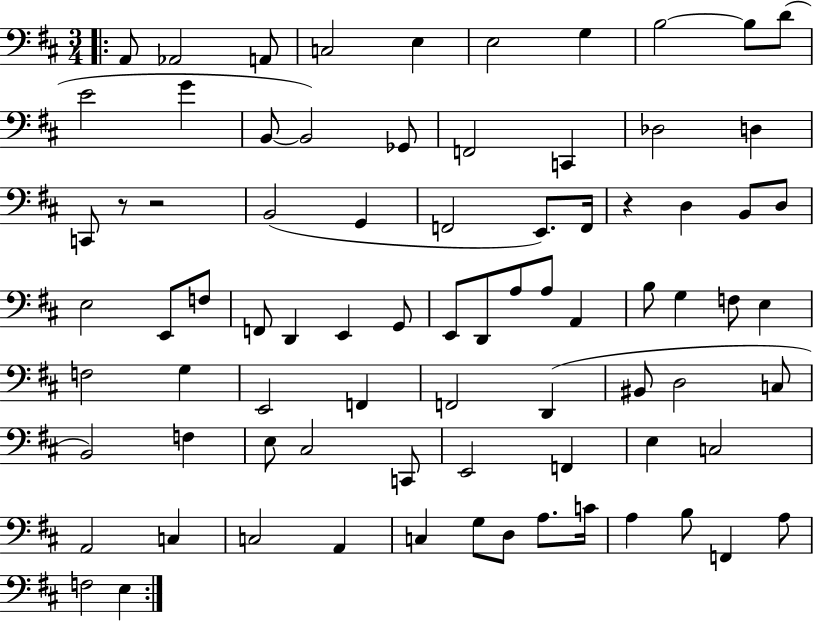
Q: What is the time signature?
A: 3/4